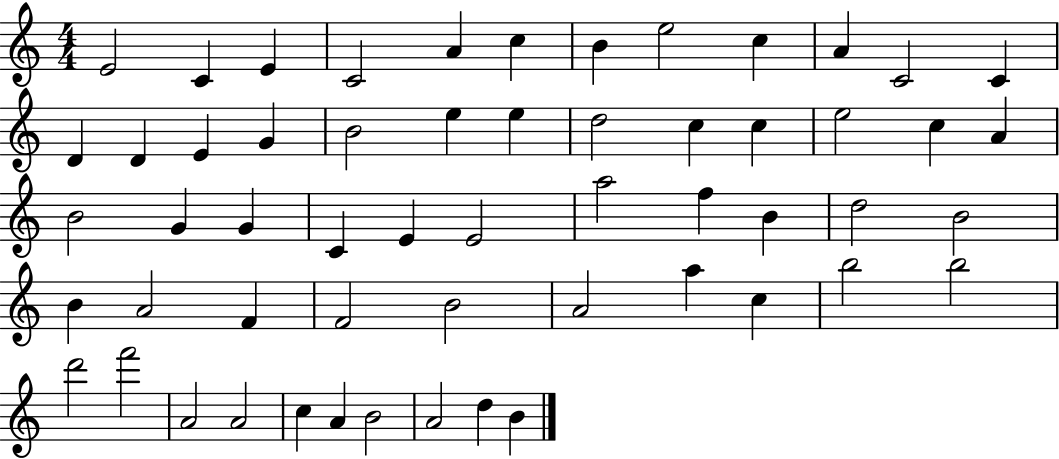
E4/h C4/q E4/q C4/h A4/q C5/q B4/q E5/h C5/q A4/q C4/h C4/q D4/q D4/q E4/q G4/q B4/h E5/q E5/q D5/h C5/q C5/q E5/h C5/q A4/q B4/h G4/q G4/q C4/q E4/q E4/h A5/h F5/q B4/q D5/h B4/h B4/q A4/h F4/q F4/h B4/h A4/h A5/q C5/q B5/h B5/h D6/h F6/h A4/h A4/h C5/q A4/q B4/h A4/h D5/q B4/q